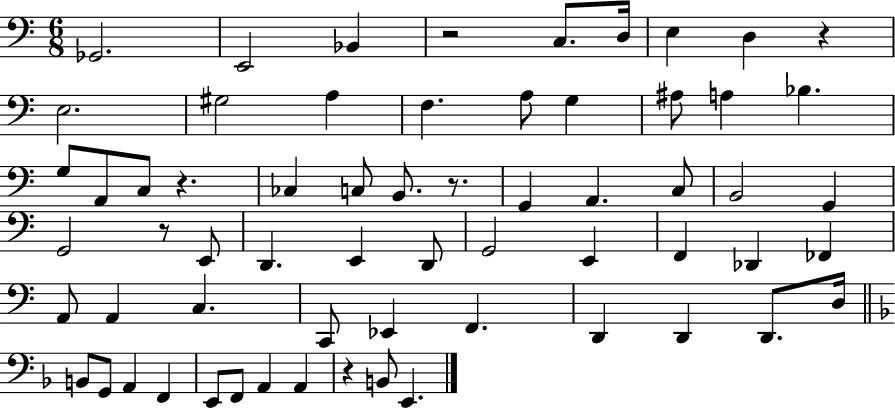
{
  \clef bass
  \numericTimeSignature
  \time 6/8
  \key c \major
  ges,2. | e,2 bes,4 | r2 c8. d16 | e4 d4 r4 | \break e2. | gis2 a4 | f4. a8 g4 | ais8 a4 bes4. | \break g8 a,8 c8 r4. | ces4 c8 b,8. r8. | g,4 a,4. c8 | b,2 g,4 | \break g,2 r8 e,8 | d,4. e,4 d,8 | g,2 e,4 | f,4 des,4 fes,4 | \break a,8 a,4 c4. | c,8 ees,4 f,4. | d,4 d,4 d,8. d16 | \bar "||" \break \key d \minor b,8 g,8 a,4 f,4 | e,8 f,8 a,4 a,4 | r4 b,8 e,4. | \bar "|."
}